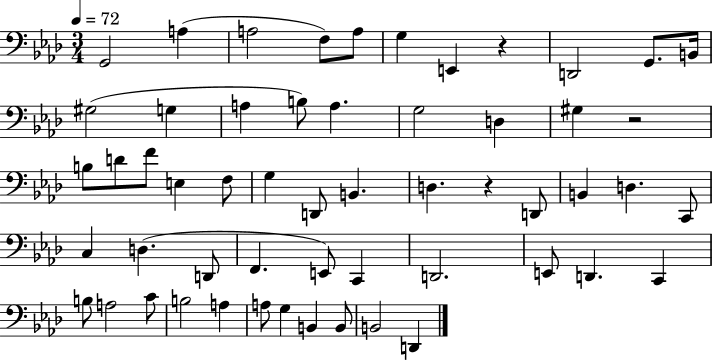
X:1
T:
M:3/4
L:1/8
Q:1/4=72
K:Ab clef=bass
G,,4 (=A,2 | =A,4 F,) =A, | G,2 =E,,2 z2 | =D,,4 G,,3/2 =B,,/2 |
(^G,4 =G,2 | =A,2 =B,) =A,3 | G,4 =D,2 | ^G,2 z4 |
=B, =D F =E,2 F, | G,2 =D,, =B,,3 | =D,3 z2 =D,, | =B,,2 =D,3 C,, |
C,2 (=D,3 =D,, | F,,3 =E,,) C,,2 | =D,,6 | =E,, =D,,3 C,,2 |
=B, =A,4 C | =B,4 =A,2 | =A, G,2 =B,,2 =B,, | =B,,4 =D,,2 |]